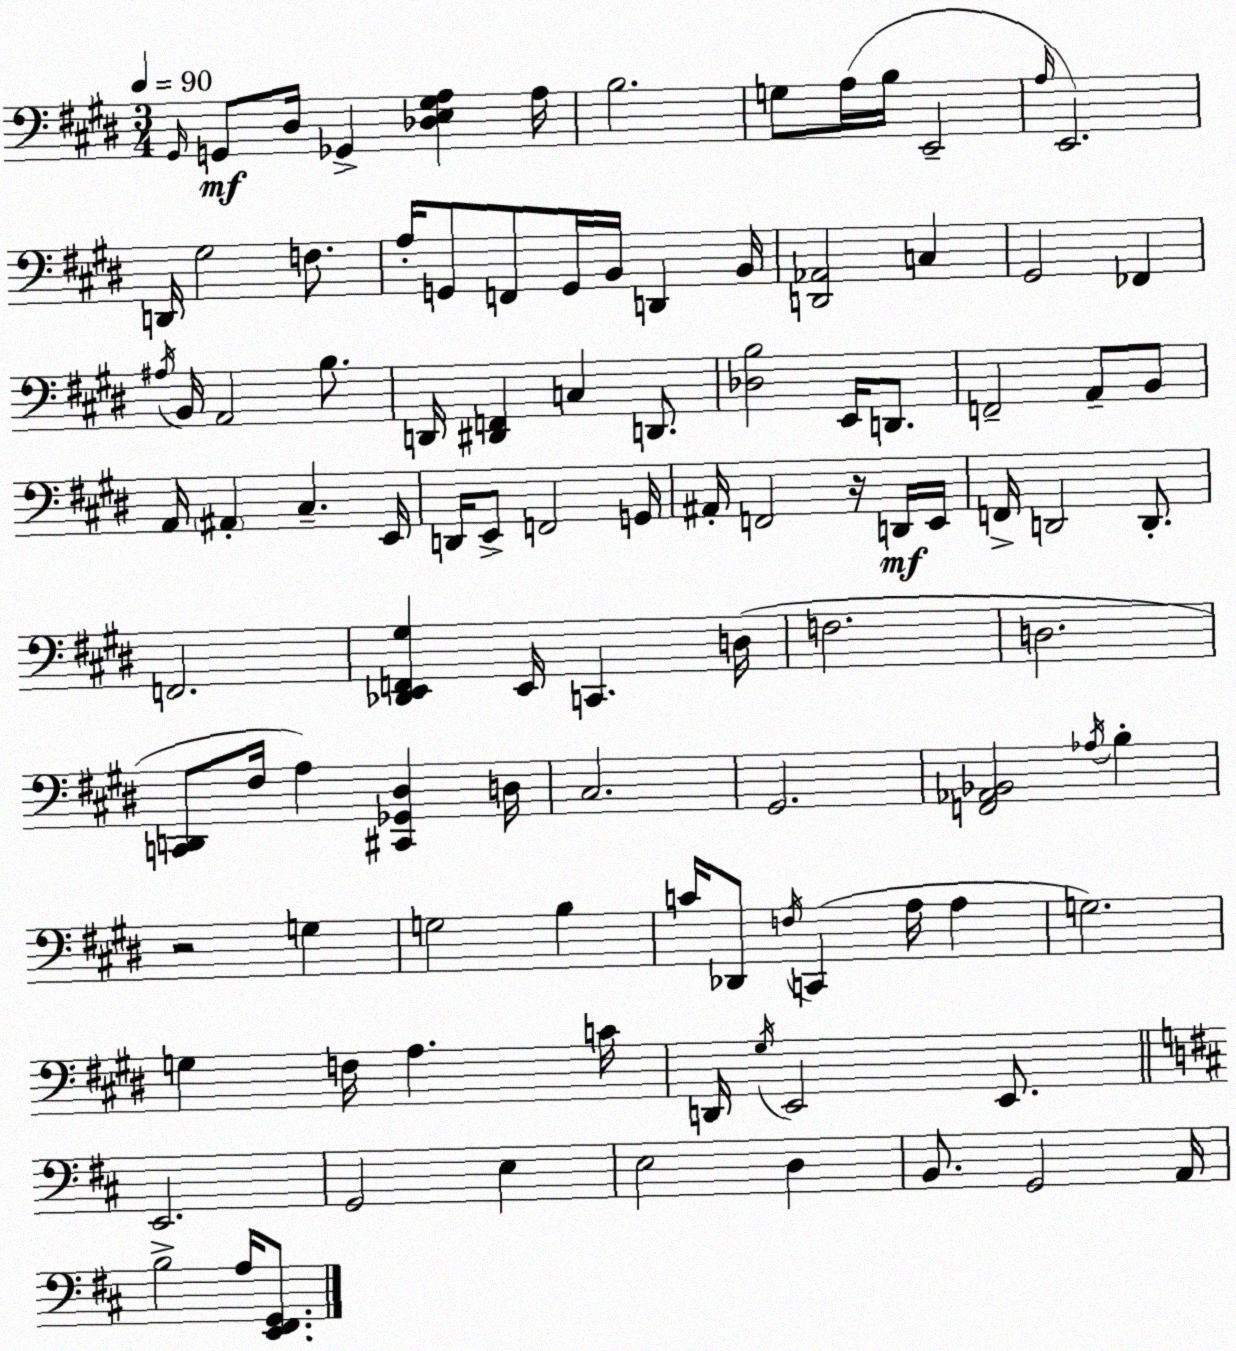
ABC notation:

X:1
T:
M:3/4
L:1/8
Q:1/4=90
K:E clef=bass
{G,,/2} !mf!=G,, D,/2 !accent!_G,,2 [_D,E,^G,A,]2 A,/2 | B,6 | =G, (A,/2 B,/2 !tenuto!E,,4 | {A,/2} E,,6) |
=D,,/2 G,4 =F,3/2 | .A,/2 =G,, =F,, =G,,/2 B,,/2 =D,,2 B,,/2 | [=D,,_A,,]4 =C,2 | G,,4 _F,,2 |
{/^A,/2} B,,/2 =A,,4 B,3/2 | =D,,/2 [^D,,=F,,]2 =C,2 =D,,3/2 | [_D,B,]4 E,,/2 =D,,3/2 | !tenuto!=F,,4 !tenuto!A,, B,, |
A,,/2 .^A,,2 !tenuto!C,3 E,,/2 | =D,,/2 !accent!E,, =F,,4 =G,,/2 | .^A,,/2 =F,,4 z/2 !mf!=D,,/2 E,,/2 | !accent!=F,,/2 =D,,4 .=D,,3/2 |
=F,,6 | [_D,,E,,=F,,G,]2 E,,/2 =C,,3 (=D,/2 | =F,6 | =D,6 |
[=C,,=D,,] F,/2 A,2) [^C,,_G,,^D,]2 =D,/2 | C,6 | G,,6 | [=F,,_A,,_B,,]4 {/_A,/2} .=B,2 |
z4 =G,2 | =G,4 B,2 | =C/2 _D,, {/=F,/2} (=C,,2 A,/2 A,2 | =G,6) |
=G,2 =F,/2 A,3 =C/2 | =D,,/2 {/G,/2} E,,4 E,,3/2 ||
K:D clef=bass
E,,6 | G,,4 E,2 | E,4 D,2 | B,,3/2 G,,4 A,,/2 |
!accent!B,4 A,/2 [E,,F,,G,,]3/2 |]